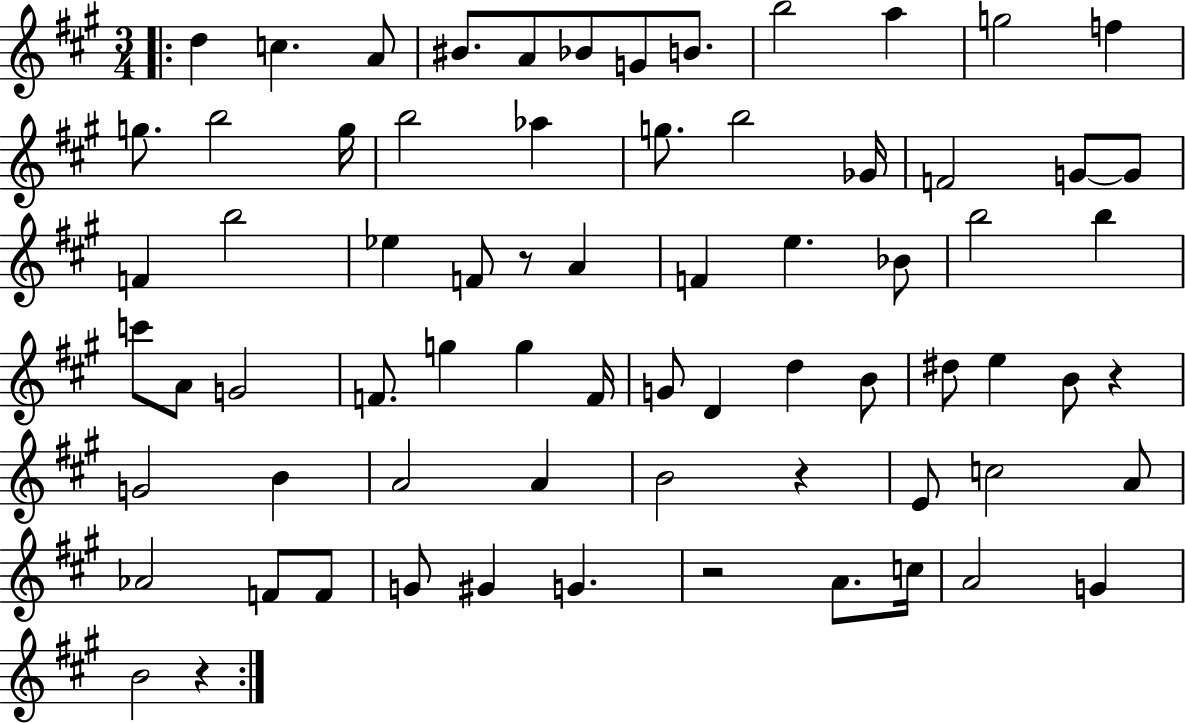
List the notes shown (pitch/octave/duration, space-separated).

D5/q C5/q. A4/e B#4/e. A4/e Bb4/e G4/e B4/e. B5/h A5/q G5/h F5/q G5/e. B5/h G5/s B5/h Ab5/q G5/e. B5/h Gb4/s F4/h G4/e G4/e F4/q B5/h Eb5/q F4/e R/e A4/q F4/q E5/q. Bb4/e B5/h B5/q C6/e A4/e G4/h F4/e. G5/q G5/q F4/s G4/e D4/q D5/q B4/e D#5/e E5/q B4/e R/q G4/h B4/q A4/h A4/q B4/h R/q E4/e C5/h A4/e Ab4/h F4/e F4/e G4/e G#4/q G4/q. R/h A4/e. C5/s A4/h G4/q B4/h R/q